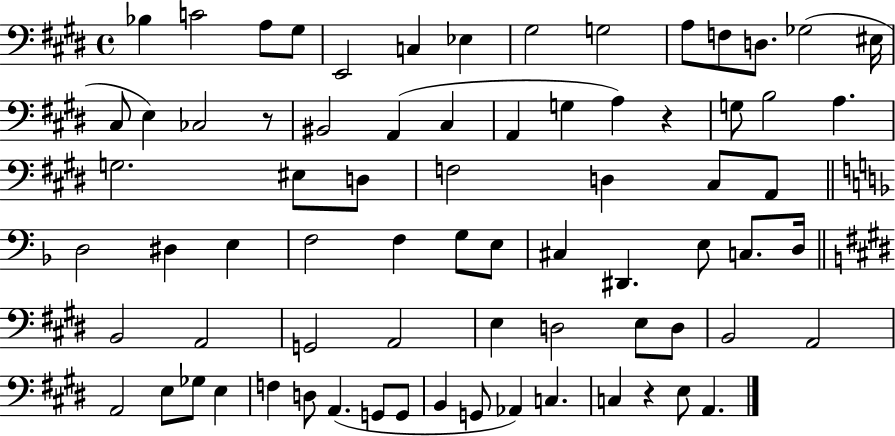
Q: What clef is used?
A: bass